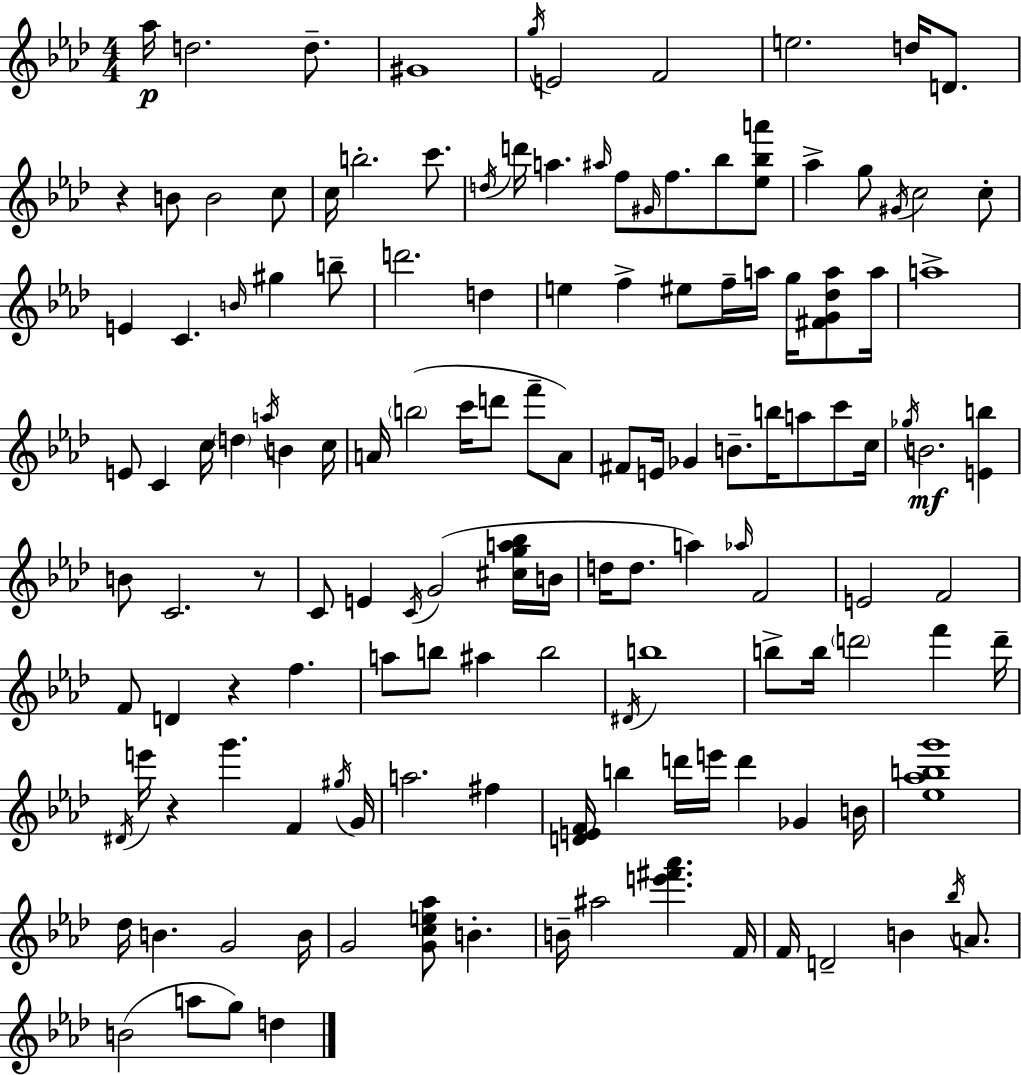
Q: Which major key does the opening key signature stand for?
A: Ab major